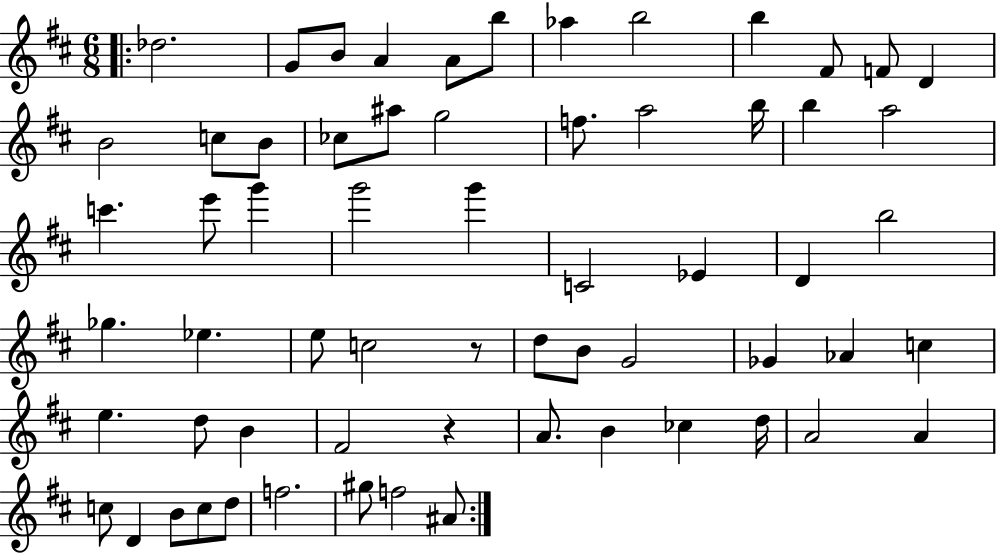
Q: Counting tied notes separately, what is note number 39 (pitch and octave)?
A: G4